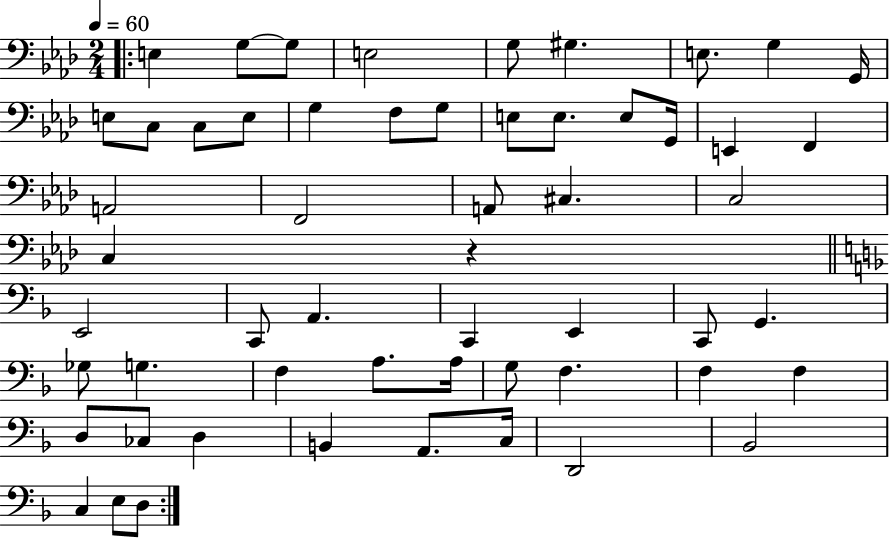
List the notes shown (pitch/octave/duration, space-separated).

E3/q G3/e G3/e E3/h G3/e G#3/q. E3/e. G3/q G2/s E3/e C3/e C3/e E3/e G3/q F3/e G3/e E3/e E3/e. E3/e G2/s E2/q F2/q A2/h F2/h A2/e C#3/q. C3/h C3/q R/q E2/h C2/e A2/q. C2/q E2/q C2/e G2/q. Gb3/e G3/q. F3/q A3/e. A3/s G3/e F3/q. F3/q F3/q D3/e Cb3/e D3/q B2/q A2/e. C3/s D2/h Bb2/h C3/q E3/e D3/e